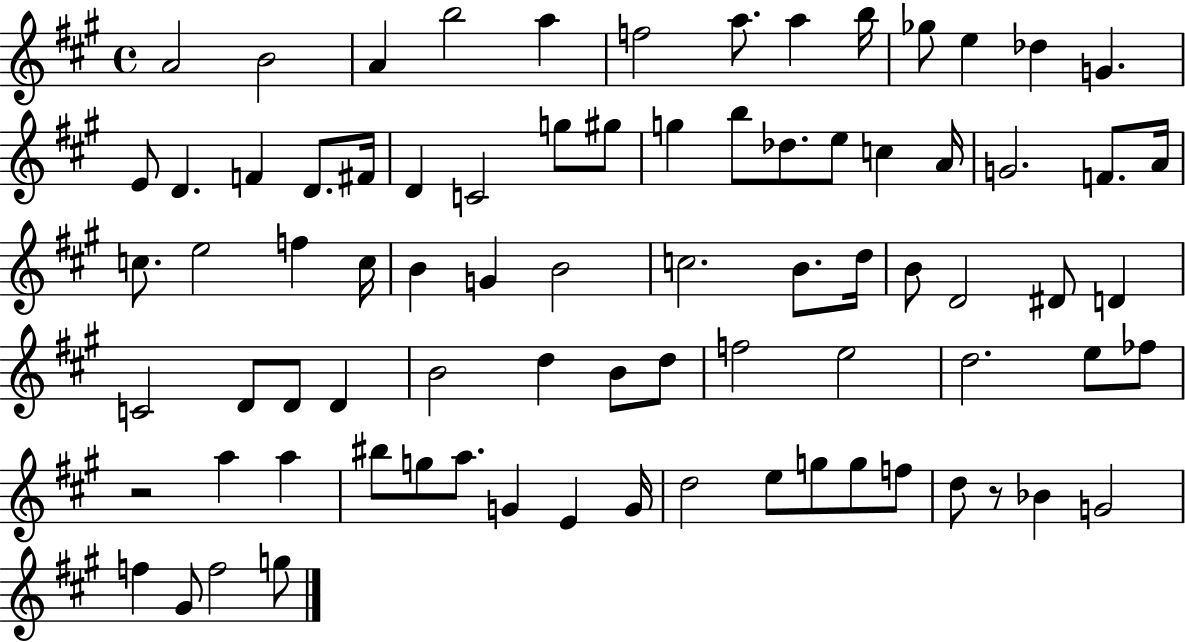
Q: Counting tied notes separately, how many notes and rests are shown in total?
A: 80